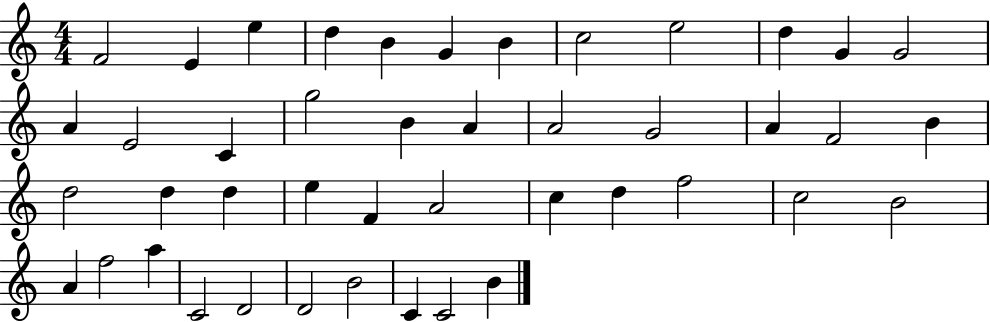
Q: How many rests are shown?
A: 0